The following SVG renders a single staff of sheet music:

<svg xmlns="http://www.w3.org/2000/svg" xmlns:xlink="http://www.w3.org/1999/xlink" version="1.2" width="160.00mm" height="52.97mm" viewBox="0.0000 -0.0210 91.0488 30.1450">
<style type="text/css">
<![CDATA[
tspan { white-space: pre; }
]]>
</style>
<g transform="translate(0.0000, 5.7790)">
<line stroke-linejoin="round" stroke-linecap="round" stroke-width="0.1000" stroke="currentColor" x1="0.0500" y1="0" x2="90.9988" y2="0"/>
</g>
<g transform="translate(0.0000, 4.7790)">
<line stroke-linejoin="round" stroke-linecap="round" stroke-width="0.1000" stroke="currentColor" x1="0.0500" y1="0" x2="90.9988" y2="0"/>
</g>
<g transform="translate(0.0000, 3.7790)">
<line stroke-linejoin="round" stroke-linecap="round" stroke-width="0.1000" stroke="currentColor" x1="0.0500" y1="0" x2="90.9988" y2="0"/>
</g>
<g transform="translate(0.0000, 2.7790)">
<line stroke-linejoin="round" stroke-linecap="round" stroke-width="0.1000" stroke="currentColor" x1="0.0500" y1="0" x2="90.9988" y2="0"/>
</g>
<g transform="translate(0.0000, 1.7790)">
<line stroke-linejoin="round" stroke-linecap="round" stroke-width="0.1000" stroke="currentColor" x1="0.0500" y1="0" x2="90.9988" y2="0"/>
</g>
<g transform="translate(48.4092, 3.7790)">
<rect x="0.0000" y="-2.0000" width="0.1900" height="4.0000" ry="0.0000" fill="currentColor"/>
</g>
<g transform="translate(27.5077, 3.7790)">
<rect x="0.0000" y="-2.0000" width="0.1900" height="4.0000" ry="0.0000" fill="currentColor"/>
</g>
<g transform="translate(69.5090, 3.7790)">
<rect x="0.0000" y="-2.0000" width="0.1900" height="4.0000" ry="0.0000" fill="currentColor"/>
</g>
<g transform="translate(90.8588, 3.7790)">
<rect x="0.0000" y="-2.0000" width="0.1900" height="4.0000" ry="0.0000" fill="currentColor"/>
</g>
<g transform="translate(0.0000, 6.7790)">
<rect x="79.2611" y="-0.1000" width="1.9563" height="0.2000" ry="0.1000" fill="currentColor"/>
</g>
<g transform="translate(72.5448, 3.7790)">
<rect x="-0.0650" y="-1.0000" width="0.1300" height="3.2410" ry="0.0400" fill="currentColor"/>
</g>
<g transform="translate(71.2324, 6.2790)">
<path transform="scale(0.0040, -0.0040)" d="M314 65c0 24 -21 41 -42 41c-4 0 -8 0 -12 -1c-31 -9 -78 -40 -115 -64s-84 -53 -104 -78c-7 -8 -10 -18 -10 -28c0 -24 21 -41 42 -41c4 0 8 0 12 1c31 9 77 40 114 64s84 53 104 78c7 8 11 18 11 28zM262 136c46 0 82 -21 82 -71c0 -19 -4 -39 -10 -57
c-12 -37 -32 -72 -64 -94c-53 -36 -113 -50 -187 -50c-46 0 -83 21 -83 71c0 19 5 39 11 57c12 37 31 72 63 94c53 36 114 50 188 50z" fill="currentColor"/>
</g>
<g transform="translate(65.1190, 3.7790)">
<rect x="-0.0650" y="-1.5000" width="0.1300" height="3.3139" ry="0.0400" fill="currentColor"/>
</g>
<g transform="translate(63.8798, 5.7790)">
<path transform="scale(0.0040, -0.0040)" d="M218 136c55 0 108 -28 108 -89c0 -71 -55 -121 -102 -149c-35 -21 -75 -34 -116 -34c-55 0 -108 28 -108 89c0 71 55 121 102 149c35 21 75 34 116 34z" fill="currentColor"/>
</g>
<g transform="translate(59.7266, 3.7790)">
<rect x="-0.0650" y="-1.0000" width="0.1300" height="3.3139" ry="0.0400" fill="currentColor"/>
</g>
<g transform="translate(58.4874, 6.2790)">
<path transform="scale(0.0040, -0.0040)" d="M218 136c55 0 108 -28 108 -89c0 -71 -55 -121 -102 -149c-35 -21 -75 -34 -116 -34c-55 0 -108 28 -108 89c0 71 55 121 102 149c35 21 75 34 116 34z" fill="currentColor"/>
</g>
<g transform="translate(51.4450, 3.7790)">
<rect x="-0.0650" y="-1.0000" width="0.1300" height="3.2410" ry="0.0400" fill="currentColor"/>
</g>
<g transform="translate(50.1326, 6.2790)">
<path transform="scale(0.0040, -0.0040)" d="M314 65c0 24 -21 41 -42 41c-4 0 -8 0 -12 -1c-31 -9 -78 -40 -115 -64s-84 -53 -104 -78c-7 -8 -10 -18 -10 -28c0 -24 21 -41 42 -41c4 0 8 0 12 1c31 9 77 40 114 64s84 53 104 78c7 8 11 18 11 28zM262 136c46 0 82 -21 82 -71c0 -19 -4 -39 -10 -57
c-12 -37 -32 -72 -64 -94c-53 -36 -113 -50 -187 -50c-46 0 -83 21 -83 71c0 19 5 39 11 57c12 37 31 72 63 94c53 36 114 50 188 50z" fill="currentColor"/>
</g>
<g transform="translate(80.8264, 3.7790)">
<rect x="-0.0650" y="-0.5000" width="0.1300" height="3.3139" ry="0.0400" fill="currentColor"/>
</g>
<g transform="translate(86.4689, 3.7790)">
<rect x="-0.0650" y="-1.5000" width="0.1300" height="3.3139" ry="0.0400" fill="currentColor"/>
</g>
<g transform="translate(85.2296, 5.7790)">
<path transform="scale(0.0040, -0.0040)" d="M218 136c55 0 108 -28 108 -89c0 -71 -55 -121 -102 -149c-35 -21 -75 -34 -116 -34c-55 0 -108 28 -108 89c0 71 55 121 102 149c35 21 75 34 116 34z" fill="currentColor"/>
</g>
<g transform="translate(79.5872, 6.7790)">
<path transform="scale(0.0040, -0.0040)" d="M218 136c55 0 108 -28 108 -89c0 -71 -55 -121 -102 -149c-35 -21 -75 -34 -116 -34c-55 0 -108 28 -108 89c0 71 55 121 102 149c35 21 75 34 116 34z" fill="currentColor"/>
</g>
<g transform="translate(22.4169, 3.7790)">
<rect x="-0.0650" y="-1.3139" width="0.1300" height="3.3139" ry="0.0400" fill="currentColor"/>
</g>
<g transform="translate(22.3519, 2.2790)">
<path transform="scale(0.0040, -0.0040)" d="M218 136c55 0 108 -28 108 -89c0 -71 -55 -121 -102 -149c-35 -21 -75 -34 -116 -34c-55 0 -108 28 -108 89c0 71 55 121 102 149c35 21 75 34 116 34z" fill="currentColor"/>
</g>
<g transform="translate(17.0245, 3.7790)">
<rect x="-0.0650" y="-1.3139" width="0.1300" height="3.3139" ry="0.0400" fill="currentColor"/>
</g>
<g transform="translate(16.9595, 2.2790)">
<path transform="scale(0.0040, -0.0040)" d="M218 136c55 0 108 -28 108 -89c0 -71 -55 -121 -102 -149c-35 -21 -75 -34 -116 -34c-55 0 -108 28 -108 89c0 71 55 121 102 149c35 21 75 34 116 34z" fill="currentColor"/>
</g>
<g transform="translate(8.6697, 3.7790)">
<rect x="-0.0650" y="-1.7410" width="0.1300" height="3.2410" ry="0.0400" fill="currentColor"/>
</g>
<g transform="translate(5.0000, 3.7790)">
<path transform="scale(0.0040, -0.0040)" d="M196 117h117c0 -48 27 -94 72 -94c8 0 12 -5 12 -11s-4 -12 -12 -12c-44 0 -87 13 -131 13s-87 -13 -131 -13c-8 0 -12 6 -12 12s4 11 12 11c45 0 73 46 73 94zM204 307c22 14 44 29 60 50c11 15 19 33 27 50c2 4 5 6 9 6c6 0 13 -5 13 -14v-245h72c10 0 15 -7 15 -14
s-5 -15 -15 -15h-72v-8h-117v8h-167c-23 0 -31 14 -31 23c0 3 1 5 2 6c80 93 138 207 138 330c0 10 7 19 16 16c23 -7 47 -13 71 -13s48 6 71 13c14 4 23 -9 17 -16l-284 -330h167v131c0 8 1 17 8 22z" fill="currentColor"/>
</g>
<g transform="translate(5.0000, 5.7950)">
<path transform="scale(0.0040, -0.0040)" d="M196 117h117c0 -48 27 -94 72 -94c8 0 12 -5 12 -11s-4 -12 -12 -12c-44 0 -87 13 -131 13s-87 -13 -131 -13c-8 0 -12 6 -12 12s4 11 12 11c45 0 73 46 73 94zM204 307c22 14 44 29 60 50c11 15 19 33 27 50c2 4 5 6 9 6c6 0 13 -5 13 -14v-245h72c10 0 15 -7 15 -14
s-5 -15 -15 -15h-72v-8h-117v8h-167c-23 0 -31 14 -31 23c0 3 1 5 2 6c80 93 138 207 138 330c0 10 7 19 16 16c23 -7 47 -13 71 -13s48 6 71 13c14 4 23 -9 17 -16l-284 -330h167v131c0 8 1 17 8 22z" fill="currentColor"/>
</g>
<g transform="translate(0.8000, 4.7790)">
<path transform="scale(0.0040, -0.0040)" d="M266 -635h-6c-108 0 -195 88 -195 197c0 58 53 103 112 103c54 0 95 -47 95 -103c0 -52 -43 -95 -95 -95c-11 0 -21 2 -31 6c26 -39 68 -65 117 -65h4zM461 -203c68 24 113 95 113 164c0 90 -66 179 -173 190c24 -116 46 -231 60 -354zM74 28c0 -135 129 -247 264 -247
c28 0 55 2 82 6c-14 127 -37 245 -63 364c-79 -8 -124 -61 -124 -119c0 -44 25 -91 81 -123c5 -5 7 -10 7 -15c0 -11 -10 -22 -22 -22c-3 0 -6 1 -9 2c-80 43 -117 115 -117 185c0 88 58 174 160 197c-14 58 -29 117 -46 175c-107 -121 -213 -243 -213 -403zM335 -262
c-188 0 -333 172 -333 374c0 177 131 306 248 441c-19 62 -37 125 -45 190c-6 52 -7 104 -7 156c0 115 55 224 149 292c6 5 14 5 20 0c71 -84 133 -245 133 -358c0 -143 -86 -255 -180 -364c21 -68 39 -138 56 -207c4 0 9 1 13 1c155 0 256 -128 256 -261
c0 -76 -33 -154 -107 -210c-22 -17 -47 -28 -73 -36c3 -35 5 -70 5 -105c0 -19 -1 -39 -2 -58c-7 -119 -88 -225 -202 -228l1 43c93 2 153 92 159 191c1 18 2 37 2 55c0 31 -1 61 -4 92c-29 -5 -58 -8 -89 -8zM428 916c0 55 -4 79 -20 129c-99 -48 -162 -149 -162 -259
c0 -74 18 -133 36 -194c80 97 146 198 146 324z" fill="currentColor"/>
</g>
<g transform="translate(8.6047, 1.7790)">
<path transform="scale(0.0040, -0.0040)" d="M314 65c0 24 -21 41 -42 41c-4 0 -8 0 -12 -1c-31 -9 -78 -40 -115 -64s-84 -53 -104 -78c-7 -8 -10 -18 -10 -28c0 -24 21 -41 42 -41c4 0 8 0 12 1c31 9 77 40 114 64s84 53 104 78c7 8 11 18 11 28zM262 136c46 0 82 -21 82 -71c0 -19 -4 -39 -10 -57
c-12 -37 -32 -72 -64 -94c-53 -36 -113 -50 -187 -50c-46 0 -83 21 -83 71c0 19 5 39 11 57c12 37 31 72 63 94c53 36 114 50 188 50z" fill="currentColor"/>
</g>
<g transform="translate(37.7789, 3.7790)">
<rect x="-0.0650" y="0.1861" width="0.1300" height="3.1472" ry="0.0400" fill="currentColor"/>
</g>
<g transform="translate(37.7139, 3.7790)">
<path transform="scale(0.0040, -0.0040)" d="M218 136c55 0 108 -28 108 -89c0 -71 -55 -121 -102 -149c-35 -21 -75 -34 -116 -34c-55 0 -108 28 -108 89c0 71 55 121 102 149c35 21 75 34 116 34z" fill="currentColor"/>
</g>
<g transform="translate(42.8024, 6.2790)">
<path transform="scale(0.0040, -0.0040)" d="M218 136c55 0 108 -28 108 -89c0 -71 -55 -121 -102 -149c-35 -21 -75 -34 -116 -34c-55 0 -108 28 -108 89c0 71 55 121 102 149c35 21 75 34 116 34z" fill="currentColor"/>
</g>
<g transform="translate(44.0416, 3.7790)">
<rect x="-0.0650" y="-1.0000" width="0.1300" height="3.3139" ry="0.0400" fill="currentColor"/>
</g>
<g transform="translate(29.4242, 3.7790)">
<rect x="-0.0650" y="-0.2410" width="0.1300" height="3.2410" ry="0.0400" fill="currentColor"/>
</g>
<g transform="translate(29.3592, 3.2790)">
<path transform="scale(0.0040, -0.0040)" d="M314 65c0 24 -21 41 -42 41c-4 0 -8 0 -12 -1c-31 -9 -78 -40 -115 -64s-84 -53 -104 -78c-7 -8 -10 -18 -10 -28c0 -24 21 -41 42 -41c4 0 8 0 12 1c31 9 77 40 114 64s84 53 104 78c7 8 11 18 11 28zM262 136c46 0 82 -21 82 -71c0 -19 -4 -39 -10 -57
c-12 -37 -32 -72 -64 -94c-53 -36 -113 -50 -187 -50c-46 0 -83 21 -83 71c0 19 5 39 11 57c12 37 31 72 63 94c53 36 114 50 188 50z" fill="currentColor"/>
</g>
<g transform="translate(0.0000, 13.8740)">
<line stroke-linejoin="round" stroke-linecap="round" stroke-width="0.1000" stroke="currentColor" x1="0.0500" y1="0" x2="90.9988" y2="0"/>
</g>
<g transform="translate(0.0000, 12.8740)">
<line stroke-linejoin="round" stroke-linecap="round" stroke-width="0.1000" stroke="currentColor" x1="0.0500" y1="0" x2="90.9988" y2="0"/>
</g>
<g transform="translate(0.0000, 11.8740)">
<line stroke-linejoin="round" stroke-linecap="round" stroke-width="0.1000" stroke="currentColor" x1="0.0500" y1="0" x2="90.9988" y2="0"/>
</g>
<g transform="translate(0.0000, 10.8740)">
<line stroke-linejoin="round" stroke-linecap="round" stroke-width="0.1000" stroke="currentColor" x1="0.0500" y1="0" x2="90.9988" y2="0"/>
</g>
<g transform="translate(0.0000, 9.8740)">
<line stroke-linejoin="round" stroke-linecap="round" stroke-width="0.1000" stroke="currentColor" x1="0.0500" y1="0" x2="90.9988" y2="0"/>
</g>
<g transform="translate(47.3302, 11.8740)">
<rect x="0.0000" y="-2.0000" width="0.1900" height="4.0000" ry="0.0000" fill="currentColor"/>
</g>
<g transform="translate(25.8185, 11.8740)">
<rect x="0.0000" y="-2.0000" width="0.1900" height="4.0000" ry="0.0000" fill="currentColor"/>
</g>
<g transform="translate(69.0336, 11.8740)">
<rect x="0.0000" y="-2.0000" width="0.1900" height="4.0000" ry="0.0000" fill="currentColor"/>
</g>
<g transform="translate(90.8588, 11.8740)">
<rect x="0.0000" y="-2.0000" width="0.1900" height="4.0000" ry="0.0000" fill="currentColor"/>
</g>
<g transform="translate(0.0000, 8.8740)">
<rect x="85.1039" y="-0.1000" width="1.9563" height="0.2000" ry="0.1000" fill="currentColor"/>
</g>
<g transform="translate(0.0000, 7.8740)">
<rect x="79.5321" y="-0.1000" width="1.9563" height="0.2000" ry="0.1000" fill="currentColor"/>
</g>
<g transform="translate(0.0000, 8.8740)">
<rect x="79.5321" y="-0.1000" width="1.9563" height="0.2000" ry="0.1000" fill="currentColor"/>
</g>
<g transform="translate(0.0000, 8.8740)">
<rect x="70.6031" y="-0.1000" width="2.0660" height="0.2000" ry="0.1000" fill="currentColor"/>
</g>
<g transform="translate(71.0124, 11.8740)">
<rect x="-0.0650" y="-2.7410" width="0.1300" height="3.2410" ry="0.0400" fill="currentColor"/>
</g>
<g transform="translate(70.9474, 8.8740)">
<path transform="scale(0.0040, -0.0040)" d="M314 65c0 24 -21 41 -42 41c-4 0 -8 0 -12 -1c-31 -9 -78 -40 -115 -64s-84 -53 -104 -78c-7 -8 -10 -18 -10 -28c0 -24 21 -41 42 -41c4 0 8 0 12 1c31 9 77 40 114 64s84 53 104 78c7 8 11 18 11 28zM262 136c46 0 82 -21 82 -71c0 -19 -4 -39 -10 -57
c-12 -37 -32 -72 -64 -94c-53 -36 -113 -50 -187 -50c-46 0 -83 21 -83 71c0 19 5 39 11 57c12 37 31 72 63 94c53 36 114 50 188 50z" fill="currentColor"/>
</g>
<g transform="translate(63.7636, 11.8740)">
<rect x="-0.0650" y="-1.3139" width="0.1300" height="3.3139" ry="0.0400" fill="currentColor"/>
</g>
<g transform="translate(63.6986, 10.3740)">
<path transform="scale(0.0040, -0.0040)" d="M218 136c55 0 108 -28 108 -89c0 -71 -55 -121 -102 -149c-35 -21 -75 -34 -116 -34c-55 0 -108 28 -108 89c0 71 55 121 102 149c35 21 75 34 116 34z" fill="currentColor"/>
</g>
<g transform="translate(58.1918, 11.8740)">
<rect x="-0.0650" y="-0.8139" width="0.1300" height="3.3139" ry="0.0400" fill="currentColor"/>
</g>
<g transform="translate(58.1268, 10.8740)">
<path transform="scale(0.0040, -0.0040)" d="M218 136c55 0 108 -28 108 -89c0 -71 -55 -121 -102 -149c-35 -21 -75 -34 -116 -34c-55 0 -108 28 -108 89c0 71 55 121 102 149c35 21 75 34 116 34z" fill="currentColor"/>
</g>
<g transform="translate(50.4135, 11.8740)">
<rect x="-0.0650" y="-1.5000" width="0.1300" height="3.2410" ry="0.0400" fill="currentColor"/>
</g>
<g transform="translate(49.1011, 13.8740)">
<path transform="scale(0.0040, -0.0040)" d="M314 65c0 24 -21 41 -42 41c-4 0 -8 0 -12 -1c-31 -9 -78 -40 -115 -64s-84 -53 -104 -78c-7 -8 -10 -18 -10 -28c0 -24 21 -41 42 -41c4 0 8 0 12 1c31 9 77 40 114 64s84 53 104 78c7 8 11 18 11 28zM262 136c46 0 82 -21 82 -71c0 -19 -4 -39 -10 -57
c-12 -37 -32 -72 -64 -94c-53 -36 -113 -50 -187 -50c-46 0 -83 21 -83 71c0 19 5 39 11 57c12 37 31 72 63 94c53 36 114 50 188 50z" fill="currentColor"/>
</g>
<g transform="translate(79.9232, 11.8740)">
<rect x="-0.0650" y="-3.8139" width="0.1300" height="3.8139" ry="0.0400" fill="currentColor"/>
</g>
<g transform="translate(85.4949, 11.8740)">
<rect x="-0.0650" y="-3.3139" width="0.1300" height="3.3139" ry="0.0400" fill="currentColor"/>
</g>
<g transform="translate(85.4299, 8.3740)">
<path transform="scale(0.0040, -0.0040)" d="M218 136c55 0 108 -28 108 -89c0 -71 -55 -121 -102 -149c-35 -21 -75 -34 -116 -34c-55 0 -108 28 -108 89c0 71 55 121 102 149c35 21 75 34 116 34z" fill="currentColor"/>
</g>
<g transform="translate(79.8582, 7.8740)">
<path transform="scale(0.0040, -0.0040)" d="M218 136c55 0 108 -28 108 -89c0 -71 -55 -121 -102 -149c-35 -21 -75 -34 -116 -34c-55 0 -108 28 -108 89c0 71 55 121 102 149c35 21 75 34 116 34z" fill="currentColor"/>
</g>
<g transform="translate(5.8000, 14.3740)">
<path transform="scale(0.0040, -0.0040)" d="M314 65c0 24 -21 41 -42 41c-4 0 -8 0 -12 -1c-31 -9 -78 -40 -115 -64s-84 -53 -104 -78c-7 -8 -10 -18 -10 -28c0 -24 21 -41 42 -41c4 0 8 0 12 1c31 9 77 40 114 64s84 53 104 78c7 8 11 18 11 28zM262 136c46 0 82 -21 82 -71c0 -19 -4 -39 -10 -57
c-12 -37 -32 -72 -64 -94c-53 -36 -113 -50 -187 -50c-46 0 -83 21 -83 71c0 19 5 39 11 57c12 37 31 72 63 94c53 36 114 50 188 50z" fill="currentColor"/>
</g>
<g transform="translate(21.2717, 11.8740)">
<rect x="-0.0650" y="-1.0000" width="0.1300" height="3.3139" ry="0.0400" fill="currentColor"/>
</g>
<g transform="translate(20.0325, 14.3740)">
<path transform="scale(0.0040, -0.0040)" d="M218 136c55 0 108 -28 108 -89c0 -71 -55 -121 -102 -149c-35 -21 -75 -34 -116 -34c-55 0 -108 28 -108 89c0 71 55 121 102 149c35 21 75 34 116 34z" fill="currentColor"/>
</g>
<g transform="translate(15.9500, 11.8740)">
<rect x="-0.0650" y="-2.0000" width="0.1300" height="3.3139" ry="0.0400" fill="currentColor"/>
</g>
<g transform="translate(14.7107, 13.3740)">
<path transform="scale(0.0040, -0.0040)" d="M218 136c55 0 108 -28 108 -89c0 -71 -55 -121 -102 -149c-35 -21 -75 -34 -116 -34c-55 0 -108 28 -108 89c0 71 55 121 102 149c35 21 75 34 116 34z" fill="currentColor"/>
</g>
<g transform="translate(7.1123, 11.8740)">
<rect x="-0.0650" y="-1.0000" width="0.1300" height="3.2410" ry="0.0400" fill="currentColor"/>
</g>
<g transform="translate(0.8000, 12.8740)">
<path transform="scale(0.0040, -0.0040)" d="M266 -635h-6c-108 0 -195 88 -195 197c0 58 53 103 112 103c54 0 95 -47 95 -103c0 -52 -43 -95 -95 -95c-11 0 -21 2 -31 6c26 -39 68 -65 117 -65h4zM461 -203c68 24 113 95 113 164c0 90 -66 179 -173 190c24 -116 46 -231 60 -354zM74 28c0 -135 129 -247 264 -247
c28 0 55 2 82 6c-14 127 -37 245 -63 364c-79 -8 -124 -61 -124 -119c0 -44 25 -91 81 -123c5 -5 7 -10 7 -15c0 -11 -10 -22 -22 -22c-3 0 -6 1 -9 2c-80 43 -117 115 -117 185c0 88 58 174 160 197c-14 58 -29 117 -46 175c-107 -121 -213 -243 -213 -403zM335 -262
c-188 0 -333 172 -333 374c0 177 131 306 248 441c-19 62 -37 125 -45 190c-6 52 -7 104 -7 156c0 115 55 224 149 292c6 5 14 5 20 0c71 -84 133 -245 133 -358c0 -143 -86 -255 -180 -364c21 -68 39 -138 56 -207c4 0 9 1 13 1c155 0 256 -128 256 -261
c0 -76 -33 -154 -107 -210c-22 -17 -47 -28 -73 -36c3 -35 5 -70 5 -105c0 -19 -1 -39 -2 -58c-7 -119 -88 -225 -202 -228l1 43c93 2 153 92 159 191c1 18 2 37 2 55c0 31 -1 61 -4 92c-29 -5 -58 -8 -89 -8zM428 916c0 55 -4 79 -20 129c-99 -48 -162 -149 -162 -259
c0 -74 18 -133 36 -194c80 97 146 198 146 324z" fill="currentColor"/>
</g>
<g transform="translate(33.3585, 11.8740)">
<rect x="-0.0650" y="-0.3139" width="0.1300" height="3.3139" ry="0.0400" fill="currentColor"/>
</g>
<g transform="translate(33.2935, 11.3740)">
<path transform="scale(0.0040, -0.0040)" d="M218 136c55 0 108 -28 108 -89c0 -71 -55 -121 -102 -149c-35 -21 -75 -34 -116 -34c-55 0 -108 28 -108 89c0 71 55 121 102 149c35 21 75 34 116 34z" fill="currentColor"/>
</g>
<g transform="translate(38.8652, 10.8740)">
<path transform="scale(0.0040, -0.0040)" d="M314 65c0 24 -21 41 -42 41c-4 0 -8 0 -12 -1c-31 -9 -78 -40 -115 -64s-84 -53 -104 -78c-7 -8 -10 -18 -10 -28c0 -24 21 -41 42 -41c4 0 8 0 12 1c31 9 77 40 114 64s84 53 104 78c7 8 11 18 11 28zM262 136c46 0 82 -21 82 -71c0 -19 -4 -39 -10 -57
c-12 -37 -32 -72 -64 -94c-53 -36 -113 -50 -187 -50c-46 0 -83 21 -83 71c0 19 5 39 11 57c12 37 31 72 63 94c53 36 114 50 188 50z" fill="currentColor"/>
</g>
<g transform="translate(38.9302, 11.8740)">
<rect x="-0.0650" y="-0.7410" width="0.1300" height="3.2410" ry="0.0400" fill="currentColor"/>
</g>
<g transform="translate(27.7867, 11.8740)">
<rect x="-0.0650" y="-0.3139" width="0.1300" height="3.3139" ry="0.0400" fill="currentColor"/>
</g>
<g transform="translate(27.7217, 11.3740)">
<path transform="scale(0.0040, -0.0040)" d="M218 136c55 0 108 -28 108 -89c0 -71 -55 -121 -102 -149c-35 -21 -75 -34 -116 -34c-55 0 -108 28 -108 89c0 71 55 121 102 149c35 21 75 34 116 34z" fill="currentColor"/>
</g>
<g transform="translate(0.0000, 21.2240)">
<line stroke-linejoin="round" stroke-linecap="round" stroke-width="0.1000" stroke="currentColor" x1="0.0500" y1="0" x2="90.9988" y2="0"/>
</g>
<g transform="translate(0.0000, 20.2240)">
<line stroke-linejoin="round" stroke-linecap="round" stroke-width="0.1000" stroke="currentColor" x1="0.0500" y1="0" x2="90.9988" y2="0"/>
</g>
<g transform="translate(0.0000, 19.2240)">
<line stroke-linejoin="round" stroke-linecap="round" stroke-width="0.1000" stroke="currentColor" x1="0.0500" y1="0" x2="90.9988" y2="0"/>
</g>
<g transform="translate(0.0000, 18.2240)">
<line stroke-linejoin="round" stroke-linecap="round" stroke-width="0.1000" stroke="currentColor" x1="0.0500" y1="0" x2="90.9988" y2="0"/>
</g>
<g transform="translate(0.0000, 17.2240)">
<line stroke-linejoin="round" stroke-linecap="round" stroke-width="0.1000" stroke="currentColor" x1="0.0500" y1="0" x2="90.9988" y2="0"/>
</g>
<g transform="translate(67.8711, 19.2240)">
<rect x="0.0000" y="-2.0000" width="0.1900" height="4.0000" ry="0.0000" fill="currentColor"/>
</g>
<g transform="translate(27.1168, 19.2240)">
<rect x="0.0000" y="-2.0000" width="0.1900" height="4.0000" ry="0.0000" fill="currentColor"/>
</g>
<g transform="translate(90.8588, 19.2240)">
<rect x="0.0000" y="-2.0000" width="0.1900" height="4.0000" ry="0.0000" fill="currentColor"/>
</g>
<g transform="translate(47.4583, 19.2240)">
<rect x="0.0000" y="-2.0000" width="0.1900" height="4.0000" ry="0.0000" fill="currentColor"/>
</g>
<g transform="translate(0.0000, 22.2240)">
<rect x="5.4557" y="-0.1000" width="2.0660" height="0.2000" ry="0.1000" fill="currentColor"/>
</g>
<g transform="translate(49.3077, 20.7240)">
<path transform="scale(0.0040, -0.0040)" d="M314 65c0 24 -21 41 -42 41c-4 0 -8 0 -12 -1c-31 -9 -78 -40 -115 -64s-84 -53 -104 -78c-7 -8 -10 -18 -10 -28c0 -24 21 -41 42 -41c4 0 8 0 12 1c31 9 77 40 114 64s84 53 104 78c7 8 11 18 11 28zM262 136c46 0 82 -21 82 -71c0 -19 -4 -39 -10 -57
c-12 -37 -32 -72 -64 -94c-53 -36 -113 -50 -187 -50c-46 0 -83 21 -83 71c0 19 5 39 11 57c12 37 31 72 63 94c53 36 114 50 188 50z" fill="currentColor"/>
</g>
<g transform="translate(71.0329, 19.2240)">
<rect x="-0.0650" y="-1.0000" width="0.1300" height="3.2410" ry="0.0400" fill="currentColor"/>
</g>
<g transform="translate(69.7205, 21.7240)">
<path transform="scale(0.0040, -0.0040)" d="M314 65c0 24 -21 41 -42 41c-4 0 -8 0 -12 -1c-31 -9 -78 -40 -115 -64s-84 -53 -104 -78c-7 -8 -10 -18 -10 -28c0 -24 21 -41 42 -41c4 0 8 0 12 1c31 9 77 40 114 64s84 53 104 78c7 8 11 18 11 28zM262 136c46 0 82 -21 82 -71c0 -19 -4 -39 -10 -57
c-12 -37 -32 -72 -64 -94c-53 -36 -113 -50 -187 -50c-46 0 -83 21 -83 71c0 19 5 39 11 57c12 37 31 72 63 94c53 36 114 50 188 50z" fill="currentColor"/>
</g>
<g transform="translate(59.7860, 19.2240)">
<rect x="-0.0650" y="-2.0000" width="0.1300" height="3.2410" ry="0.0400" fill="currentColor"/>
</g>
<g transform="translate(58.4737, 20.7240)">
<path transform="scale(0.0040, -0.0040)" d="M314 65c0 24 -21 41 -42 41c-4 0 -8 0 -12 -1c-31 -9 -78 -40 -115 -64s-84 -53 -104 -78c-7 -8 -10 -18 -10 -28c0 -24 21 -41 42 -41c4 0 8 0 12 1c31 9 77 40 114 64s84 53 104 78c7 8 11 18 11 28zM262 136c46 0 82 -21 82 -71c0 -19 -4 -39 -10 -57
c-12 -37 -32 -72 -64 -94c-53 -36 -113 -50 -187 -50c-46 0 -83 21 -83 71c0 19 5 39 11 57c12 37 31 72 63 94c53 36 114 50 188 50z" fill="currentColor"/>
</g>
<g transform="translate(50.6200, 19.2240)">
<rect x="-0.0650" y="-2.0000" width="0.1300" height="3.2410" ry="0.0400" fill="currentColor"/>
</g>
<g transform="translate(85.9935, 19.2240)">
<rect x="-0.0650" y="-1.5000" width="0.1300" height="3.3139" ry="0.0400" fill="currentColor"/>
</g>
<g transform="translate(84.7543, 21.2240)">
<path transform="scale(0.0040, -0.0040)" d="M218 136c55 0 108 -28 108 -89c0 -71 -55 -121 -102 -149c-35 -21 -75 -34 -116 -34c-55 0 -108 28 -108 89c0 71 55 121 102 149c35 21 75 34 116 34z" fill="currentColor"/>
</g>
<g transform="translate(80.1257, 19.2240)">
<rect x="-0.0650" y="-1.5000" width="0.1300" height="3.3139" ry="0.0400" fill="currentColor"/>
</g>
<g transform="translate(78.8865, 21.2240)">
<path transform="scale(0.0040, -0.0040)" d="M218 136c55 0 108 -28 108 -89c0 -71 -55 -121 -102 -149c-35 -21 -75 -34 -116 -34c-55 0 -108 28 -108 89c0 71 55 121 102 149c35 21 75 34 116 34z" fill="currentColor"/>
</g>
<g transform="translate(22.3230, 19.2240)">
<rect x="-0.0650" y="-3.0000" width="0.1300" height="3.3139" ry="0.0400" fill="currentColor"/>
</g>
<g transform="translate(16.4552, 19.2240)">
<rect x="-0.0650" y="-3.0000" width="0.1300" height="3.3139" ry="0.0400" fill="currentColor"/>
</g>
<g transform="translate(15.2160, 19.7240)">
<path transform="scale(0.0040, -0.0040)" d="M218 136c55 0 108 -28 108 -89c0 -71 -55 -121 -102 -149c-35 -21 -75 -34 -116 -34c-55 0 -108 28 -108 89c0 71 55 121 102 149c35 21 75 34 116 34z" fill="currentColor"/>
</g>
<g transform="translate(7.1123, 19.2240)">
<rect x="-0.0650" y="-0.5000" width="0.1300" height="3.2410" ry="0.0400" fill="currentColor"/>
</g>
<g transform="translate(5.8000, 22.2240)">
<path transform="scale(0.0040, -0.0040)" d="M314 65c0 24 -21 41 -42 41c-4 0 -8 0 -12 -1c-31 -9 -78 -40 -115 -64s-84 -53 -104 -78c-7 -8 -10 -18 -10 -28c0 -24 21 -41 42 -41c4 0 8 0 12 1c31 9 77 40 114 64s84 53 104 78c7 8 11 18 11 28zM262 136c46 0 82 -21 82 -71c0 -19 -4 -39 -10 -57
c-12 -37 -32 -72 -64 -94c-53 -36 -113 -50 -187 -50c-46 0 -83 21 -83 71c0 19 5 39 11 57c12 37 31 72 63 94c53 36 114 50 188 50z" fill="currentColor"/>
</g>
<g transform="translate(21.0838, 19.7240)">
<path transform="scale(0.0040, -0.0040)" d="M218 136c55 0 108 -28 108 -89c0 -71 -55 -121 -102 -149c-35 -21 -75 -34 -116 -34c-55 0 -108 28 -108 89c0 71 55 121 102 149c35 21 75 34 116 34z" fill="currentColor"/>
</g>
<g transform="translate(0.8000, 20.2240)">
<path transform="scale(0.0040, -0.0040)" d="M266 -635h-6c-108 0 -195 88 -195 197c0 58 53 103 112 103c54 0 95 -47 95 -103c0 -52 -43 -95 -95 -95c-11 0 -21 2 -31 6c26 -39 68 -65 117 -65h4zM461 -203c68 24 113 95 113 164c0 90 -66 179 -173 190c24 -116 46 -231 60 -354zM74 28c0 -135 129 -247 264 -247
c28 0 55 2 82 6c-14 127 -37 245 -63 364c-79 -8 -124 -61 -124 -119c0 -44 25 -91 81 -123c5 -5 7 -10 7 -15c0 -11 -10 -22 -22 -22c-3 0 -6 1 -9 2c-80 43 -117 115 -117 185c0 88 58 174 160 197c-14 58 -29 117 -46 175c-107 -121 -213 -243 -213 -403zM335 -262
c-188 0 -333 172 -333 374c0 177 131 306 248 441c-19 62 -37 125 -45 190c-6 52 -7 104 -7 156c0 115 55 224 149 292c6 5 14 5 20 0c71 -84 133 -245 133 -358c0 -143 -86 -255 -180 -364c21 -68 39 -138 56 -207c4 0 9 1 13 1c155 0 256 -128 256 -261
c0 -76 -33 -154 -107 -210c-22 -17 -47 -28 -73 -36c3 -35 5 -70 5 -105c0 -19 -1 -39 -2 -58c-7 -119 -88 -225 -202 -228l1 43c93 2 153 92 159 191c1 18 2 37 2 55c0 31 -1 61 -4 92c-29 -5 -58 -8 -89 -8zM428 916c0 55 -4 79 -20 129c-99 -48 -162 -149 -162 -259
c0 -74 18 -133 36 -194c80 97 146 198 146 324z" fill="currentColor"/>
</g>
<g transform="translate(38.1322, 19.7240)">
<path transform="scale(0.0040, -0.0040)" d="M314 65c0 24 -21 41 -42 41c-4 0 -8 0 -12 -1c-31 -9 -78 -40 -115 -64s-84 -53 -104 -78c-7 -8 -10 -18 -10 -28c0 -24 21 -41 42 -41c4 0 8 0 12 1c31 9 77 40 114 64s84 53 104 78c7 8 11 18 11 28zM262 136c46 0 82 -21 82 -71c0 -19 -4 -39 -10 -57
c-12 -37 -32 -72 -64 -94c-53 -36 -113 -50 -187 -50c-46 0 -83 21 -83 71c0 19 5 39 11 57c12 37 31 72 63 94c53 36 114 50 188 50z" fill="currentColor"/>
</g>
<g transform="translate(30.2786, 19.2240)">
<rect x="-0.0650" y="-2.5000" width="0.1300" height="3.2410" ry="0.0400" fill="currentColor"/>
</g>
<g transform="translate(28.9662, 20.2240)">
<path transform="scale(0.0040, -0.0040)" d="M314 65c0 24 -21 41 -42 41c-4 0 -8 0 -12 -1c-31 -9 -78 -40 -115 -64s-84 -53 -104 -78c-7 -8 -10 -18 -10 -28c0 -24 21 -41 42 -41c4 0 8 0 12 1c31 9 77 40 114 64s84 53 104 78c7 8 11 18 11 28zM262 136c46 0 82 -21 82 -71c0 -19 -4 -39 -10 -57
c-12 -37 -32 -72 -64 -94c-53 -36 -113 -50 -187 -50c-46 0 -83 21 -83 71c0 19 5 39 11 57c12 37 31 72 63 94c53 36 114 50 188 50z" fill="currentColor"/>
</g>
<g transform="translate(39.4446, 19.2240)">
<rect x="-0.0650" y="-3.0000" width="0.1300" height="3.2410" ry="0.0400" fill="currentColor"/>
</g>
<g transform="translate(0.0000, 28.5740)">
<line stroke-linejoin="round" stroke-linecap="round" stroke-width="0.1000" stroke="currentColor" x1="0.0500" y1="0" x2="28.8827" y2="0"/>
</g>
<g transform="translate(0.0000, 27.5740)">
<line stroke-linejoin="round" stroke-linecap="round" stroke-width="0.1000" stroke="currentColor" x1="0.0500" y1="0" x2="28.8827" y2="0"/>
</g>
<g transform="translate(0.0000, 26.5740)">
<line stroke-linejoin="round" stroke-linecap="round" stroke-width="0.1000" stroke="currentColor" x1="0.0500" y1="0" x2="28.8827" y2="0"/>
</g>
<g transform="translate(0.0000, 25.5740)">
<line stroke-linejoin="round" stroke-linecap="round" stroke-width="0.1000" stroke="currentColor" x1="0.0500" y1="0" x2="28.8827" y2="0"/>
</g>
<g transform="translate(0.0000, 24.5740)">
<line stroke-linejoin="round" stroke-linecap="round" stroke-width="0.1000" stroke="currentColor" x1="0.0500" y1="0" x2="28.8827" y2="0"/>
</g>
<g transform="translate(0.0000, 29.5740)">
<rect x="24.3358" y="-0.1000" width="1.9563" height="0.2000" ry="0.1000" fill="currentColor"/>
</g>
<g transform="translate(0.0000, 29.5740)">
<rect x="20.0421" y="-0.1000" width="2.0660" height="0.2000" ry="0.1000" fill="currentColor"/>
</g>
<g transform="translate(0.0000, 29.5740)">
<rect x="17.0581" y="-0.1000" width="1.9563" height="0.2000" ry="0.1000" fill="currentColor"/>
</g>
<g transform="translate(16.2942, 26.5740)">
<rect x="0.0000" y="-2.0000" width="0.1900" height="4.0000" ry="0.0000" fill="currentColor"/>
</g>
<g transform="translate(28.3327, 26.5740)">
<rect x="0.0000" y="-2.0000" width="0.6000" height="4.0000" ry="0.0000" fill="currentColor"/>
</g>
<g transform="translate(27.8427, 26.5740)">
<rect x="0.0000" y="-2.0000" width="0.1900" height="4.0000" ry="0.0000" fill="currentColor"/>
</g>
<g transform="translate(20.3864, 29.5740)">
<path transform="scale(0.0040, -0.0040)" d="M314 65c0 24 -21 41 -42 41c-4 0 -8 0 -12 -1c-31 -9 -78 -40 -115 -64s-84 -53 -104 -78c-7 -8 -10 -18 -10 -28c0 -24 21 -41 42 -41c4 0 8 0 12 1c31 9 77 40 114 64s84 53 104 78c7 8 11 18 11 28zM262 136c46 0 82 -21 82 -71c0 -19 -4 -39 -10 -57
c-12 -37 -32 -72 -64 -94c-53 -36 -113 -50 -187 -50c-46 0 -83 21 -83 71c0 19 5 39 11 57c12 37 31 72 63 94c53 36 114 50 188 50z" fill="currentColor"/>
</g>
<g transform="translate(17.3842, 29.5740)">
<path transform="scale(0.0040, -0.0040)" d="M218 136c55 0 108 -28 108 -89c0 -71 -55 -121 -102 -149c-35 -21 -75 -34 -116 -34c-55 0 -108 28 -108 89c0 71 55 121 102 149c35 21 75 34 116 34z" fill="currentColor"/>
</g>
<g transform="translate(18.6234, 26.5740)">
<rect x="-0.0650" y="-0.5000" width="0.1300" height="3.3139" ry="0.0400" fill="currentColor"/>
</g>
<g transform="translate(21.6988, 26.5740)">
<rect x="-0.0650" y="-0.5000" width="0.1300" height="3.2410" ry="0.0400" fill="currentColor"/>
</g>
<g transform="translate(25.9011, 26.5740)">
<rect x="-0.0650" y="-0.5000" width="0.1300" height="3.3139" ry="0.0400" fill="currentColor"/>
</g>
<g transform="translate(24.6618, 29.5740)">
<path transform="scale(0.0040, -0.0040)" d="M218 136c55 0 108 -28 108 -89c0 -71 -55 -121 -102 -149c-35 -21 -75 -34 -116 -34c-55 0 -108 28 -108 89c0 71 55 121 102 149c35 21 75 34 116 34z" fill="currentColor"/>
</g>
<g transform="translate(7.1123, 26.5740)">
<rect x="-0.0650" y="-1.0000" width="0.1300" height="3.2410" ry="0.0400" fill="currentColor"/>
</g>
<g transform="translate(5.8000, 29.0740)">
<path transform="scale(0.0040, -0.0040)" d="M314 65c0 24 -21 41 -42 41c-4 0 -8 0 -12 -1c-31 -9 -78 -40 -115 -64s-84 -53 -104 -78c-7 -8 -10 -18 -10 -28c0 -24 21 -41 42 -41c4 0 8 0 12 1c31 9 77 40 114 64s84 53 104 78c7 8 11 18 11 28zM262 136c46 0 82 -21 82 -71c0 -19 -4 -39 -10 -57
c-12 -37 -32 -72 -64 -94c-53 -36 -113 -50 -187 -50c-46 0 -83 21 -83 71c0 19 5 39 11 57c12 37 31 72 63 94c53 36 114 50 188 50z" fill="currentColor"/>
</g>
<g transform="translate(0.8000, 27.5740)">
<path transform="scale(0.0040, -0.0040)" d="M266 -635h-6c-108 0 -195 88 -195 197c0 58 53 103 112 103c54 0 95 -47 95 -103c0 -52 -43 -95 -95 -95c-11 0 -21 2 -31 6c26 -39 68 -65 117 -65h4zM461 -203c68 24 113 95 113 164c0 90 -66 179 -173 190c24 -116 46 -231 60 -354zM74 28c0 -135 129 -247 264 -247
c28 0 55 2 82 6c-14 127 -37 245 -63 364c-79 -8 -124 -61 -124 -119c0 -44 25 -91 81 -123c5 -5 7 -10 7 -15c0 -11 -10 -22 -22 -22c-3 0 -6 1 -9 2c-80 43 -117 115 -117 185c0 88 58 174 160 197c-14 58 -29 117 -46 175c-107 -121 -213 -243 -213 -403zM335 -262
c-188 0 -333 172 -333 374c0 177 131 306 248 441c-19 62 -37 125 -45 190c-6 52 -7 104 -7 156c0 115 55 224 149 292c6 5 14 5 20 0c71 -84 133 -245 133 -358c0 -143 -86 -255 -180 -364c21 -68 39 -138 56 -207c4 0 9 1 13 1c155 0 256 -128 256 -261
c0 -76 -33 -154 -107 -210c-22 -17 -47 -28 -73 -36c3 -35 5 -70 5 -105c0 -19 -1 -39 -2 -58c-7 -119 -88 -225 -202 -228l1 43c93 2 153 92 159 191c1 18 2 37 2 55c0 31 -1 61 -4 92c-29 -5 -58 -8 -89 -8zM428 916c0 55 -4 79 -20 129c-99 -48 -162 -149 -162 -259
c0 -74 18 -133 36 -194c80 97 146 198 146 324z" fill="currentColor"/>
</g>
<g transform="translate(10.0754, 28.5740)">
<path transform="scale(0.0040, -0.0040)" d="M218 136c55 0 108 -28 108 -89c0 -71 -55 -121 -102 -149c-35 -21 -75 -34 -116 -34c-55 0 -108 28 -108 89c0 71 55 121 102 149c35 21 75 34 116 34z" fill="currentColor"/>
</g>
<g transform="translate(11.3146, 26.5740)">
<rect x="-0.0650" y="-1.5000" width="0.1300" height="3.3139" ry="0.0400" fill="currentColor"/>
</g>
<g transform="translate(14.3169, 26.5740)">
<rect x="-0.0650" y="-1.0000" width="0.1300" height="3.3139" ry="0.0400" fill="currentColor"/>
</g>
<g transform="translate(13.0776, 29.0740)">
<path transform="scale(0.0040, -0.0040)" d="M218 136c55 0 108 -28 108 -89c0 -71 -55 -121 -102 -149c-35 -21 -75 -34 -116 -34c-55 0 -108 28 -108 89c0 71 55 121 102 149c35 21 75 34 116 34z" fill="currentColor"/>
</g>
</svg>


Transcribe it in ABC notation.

X:1
T:
M:4/4
L:1/8
K:C
f4 e2 e2 | c4 B2 D2 | D4 D2 E2 | D4 C2 E2 |
D4 F2 D2 | c2 c2 d4 | E4 d2 e2 | a4 c'2 b2 |
C4 A2 A2 | G4 A4 | F4 F4 | D4 E2 E2 |
D4 E2 D2 | C2 C4 C2 |]